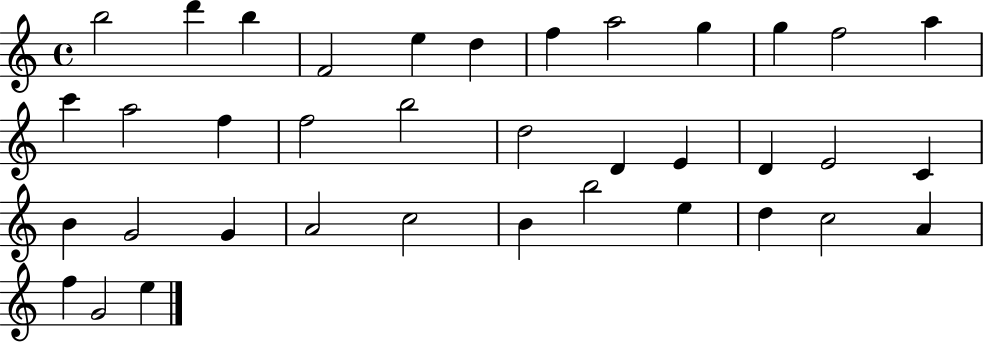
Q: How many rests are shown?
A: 0